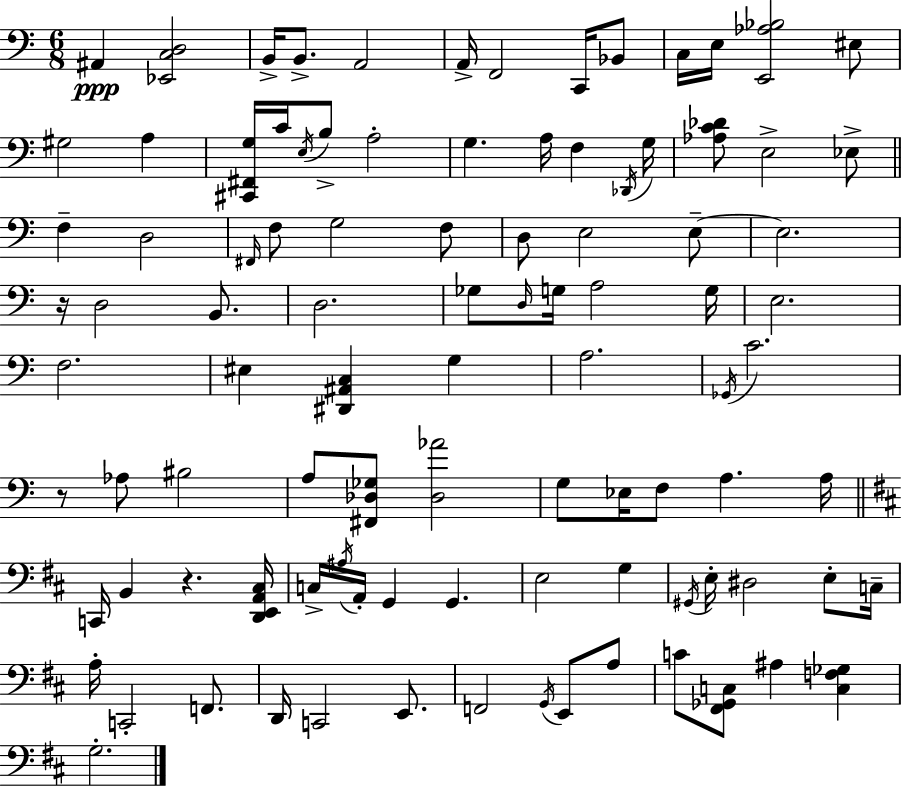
{
  \clef bass
  \numericTimeSignature
  \time 6/8
  \key a \minor
  ais,4\ppp <ees, c d>2 | b,16-> b,8.-> a,2 | a,16-> f,2 c,16 bes,8 | c16 e16 <e, aes bes>2 eis8 | \break gis2 a4 | <cis, fis, g>16 c'16 \acciaccatura { e16 } b8-> a2-. | g4. a16 f4 \acciaccatura { des,16 } g16 | <aes c' des'>8 e2-> ees8-> | \break \bar "||" \break \key c \major f4-- d2 | \grace { fis,16 } f8 g2 f8 | d8 e2 e8--~ | e2. | \break r16 d2 b,8. | d2. | ges8 \grace { d16 } g16 a2 g16 | e2. | \break f2. | eis4 <dis, ais, c>4 g4 | a2. | \acciaccatura { ges,16 } c'2. | \break r8 aes8 bis2 | a8 <fis, des ges>8 <des aes'>2 | g8 ees16 f8 a4. a16 | \bar "||" \break \key b \minor c,16 b,4 r4. <d, e, a, cis>16 | c16-> \acciaccatura { ais16 } a,16-. g,4 g,4. | e2 g4 | \acciaccatura { gis,16 } e16-. dis2 e8-. c16-- | \break a16-. c,2-. f,8. | d,16 c,2 e,8. | f,2 \acciaccatura { g,16 } e,8 a8 | c'8 <fis, ges, c>8 ais4 <c f ges>4 | \break g2.-. | \bar "|."
}